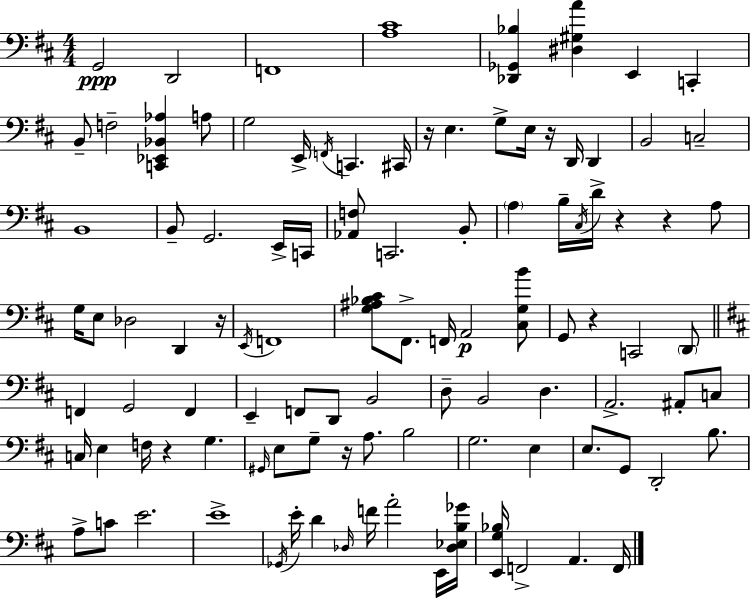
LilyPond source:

{
  \clef bass
  \numericTimeSignature
  \time 4/4
  \key d \major
  g,2\ppp d,2 | f,1 | <a cis'>1 | <des, ges, bes>4 <dis gis a'>4 e,4 c,4-. | \break b,8-- f2-- <c, ees, bes, aes>4 a8 | g2 e,16-> \acciaccatura { f,16 } c,4. cis,16 | r16 e4. g8-> e16 r16 d,16 d,4 | b,2 c2-- | \break b,1 | b,8-- g,2. e,16-> c,16 | <aes, f>8 c,2. b,8-. | \parenthesize a4 b16-- \acciaccatura { cis16 } d'16-> r4 r4 a8 | \break g16 e8 des2 d,4 r16 | \acciaccatura { e,16 } f,1 | <g ais bes cis'>8 fis,8.-> f,16 a,2\p <cis g b'>8 | g,8 r4 c,2 \parenthesize d,8 | \break \bar "||" \break \key d \major f,4 g,2 f,4 | e,4-- f,8 d,8 b,2 | d8-- b,2 d4. | a,2.-> ais,8-. c8 | \break c16 e4 f16 r4 g4. | \grace { gis,16 } e8 g8-- r16 a8. b2 | g2. e4 | e8. g,8 d,2-. b8. | \break a8-> c'8 e'2. | e'1-> | \acciaccatura { ges,16 } e'16-. d'4 \grace { des16 } f'16 a'2-. e,16 <des ees b ges'>16 | <e, g bes>16 f,2-> a,4. f,16 | \break \bar "|."
}